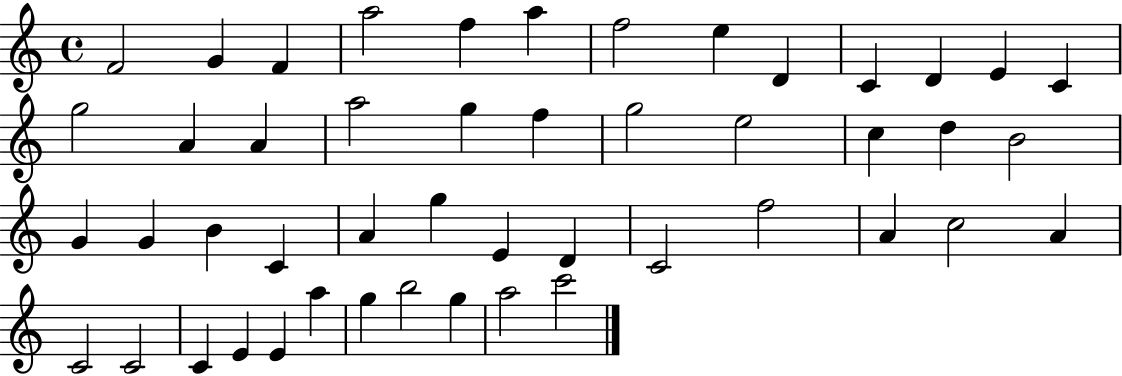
{
  \clef treble
  \time 4/4
  \defaultTimeSignature
  \key c \major
  f'2 g'4 f'4 | a''2 f''4 a''4 | f''2 e''4 d'4 | c'4 d'4 e'4 c'4 | \break g''2 a'4 a'4 | a''2 g''4 f''4 | g''2 e''2 | c''4 d''4 b'2 | \break g'4 g'4 b'4 c'4 | a'4 g''4 e'4 d'4 | c'2 f''2 | a'4 c''2 a'4 | \break c'2 c'2 | c'4 e'4 e'4 a''4 | g''4 b''2 g''4 | a''2 c'''2 | \break \bar "|."
}